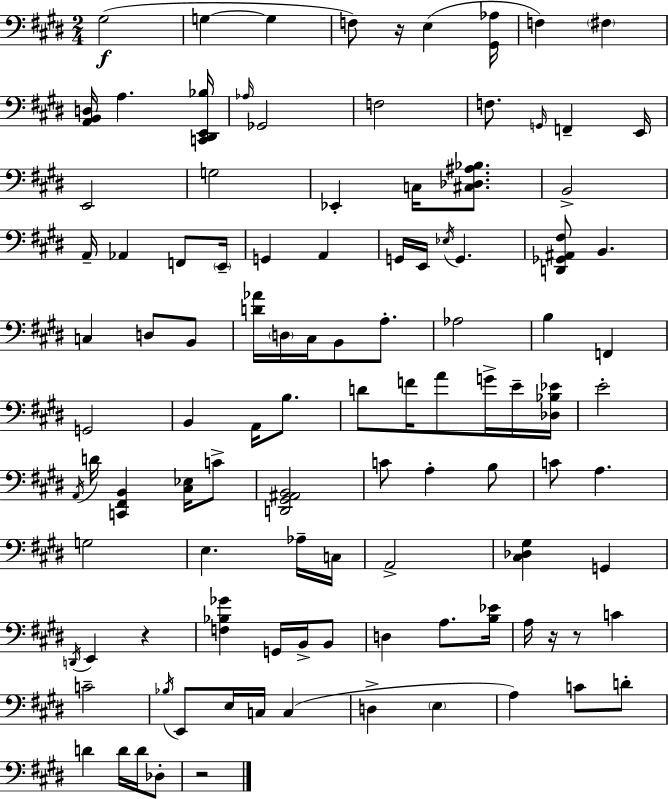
{
  \clef bass
  \numericTimeSignature
  \time 2/4
  \key e \major
  gis2(\f | g4~ g4 | f8) r16 e4( <gis, aes>16 | f4) \parenthesize fis4 | \break <a, b, d>16 a4. <c, dis, e, bes>16 | \grace { aes16 } ges,2 | f2 | f8. \grace { g,16 } f,4-- e,16 | \break e,2 | g2 | ees,4-. c16 <cis des ais bes>8. | b,2-> | \break a,16-- aes,4 f,8 \parenthesize e,16-- | g,4 a,4 | g,16 e,16 \acciaccatura { ees16 } g,4. | <d, ges, ais, fis>8 b,4. | \break c4 d8 b,8 | <d' aes'>16 \parenthesize d16 cis16 b,8 a8.-. | aes2 | b4 f,4 | \break g,2 | b,4 a,16 b8. | d'8 f'16 a'8 g'16-> e'16-- <des bes ees'>16 | e'2-. | \break \acciaccatura { a,16 } d'16 <c, fis, b,>4 <cis ees>16 c'8-> | <d, gis, ais, b,>2 | c'8 a4-. b8 | c'8 a4. | \break g2 | e4. aes16-- c16 | a,2-> | <cis des gis>4 g,4 | \break \acciaccatura { d,16 } e,4 r4 | <f bes ges'>4 g,16 b,16-> b,8 | d4 a8. <b ees'>16 | a16 r16 r8 c'4 | \break c'2-- | \acciaccatura { bes16 } e,8 e16 c16 c4( | d4-> \parenthesize e4 | a4) c'8 d'8-. | \break d'4 d'16 d'16 des8-. | r2 | \bar "|."
}